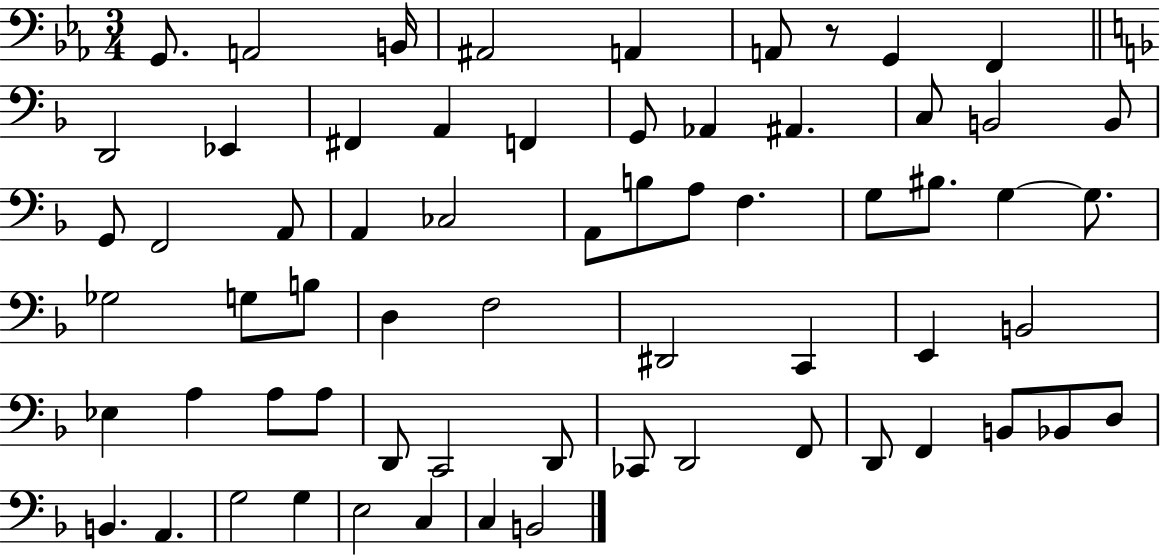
{
  \clef bass
  \numericTimeSignature
  \time 3/4
  \key ees \major
  g,8. a,2 b,16 | ais,2 a,4 | a,8 r8 g,4 f,4 | \bar "||" \break \key d \minor d,2 ees,4 | fis,4 a,4 f,4 | g,8 aes,4 ais,4. | c8 b,2 b,8 | \break g,8 f,2 a,8 | a,4 ces2 | a,8 b8 a8 f4. | g8 bis8. g4~ g8. | \break ges2 g8 b8 | d4 f2 | dis,2 c,4 | e,4 b,2 | \break ees4 a4 a8 a8 | d,8 c,2 d,8 | ces,8 d,2 f,8 | d,8 f,4 b,8 bes,8 d8 | \break b,4. a,4. | g2 g4 | e2 c4 | c4 b,2 | \break \bar "|."
}